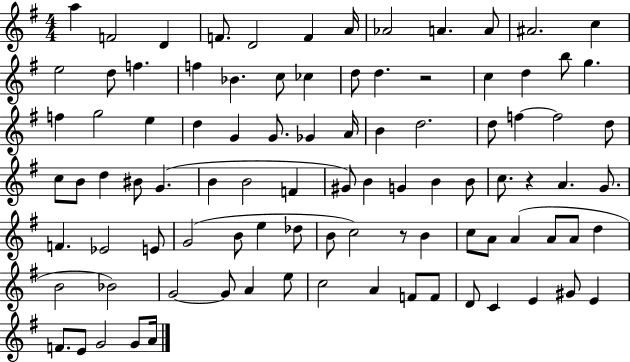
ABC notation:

X:1
T:
M:4/4
L:1/8
K:G
a2 =F4 D2 | =F3/2 D4 =F2 A/2 | _A4 =A3 =A | ^A6 c2 |
e4 d =f3 | =f2 _B3 c _c2 | d d3 z4 | c2 d2 b g3 |
=f2 g4 e2 | d2 G2 G3/2 _G2 A/2 | B2 d6 | d =f2- =f4 d |
c B d2 ^B (G3 | B2 B4 =F2 | ^G) B2 =G2 B2 B | c3/2 z2 A3 G3/2 |
=F3 _E4 =E | (G4 B e2 _d | B c4) z B2 | c A (A2 A A d2 |
B4 _B4) | G4- G A2 e | c4 A2 =F =F | D C2 E2 ^G E2 |
=F3/2 E G4 G A/2 |]